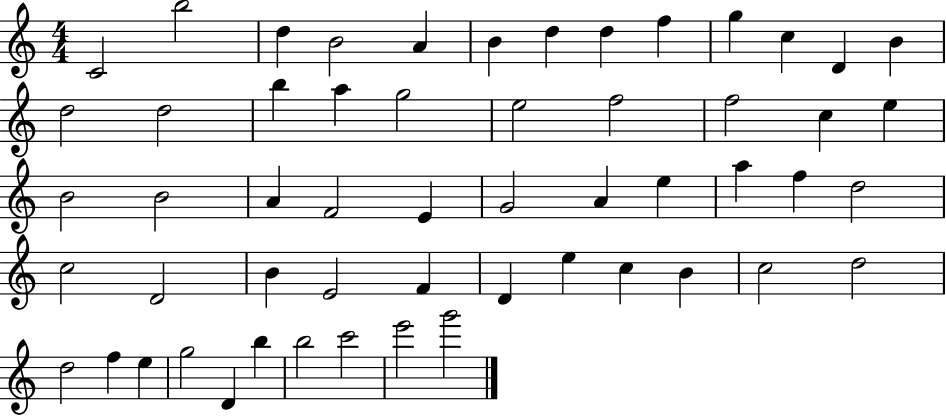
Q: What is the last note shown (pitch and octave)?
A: G6